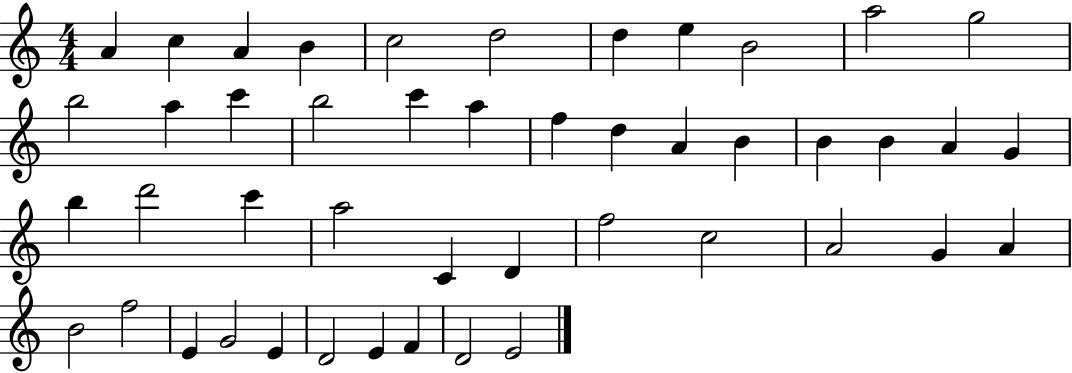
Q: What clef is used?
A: treble